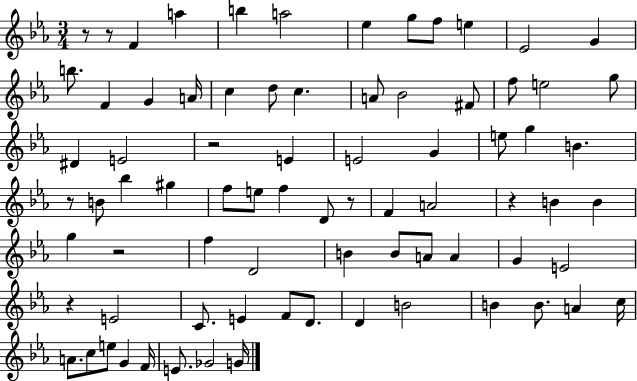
R/e R/e F4/q A5/q B5/q A5/h Eb5/q G5/e F5/e E5/q Eb4/h G4/q B5/e. F4/q G4/q A4/s C5/q D5/e C5/q. A4/e Bb4/h F#4/e F5/e E5/h G5/e D#4/q E4/h R/h E4/q E4/h G4/q E5/e G5/q B4/q. R/e B4/e Bb5/q G#5/q F5/e E5/e F5/q D4/e R/e F4/q A4/h R/q B4/q B4/q G5/q R/h F5/q D4/h B4/q B4/e A4/e A4/q G4/q E4/h R/q E4/h C4/e. E4/q F4/e D4/e. D4/q B4/h B4/q B4/e. A4/q C5/s A4/e. C5/e E5/e G4/q F4/s E4/e. Gb4/h G4/s